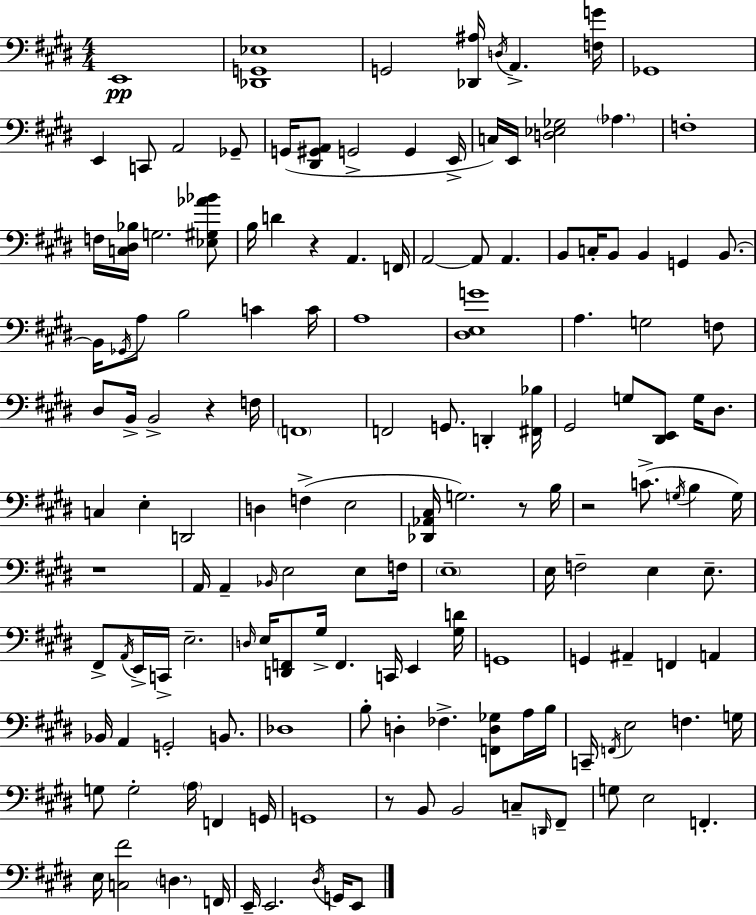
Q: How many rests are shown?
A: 6